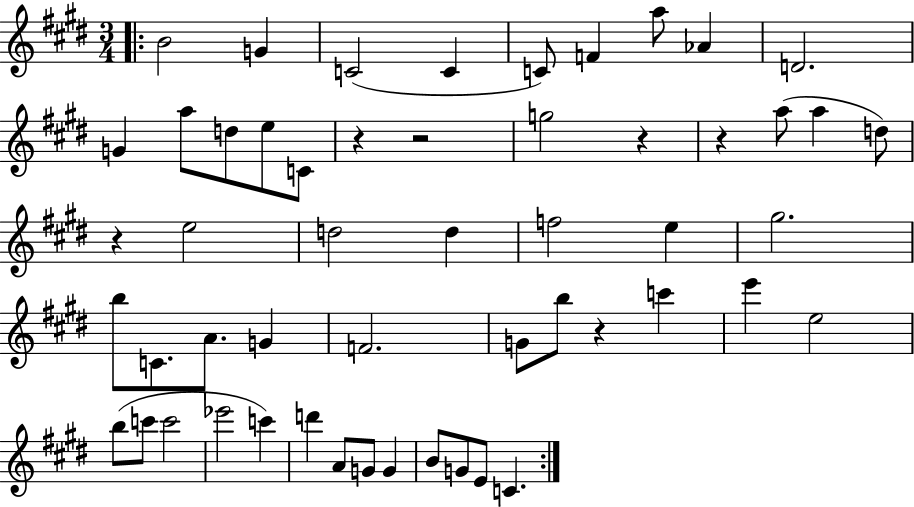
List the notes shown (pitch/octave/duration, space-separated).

B4/h G4/q C4/h C4/q C4/e F4/q A5/e Ab4/q D4/h. G4/q A5/e D5/e E5/e C4/e R/q R/h G5/h R/q R/q A5/e A5/q D5/e R/q E5/h D5/h D5/q F5/h E5/q G#5/h. B5/e C4/e. A4/e. G4/q F4/h. G4/e B5/e R/q C6/q E6/q E5/h B5/e C6/e C6/h Eb6/h C6/q D6/q A4/e G4/e G4/q B4/e G4/e E4/e C4/q.